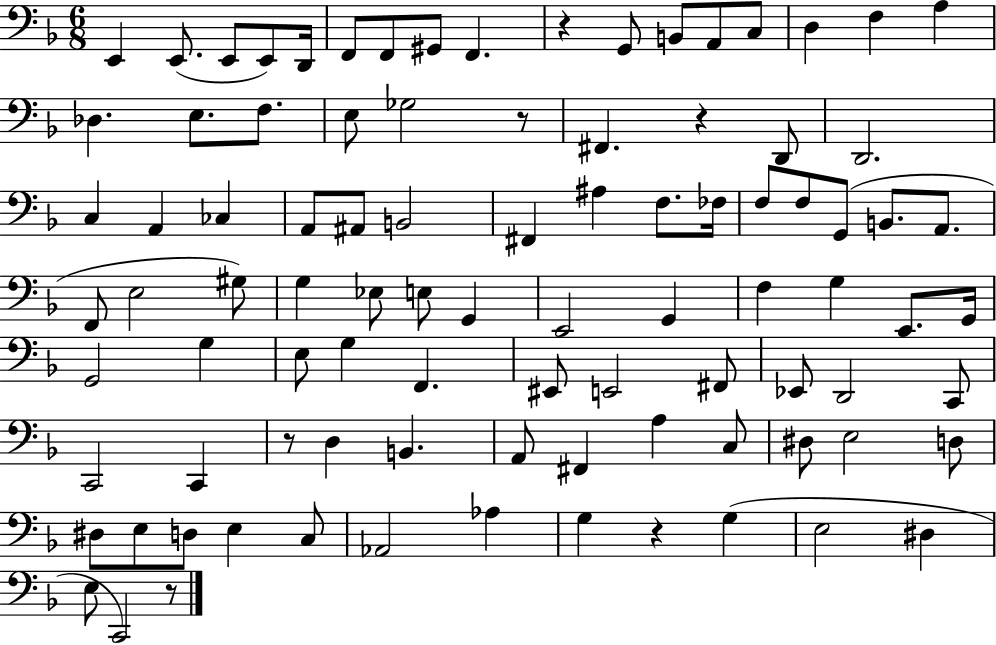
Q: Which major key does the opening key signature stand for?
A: F major